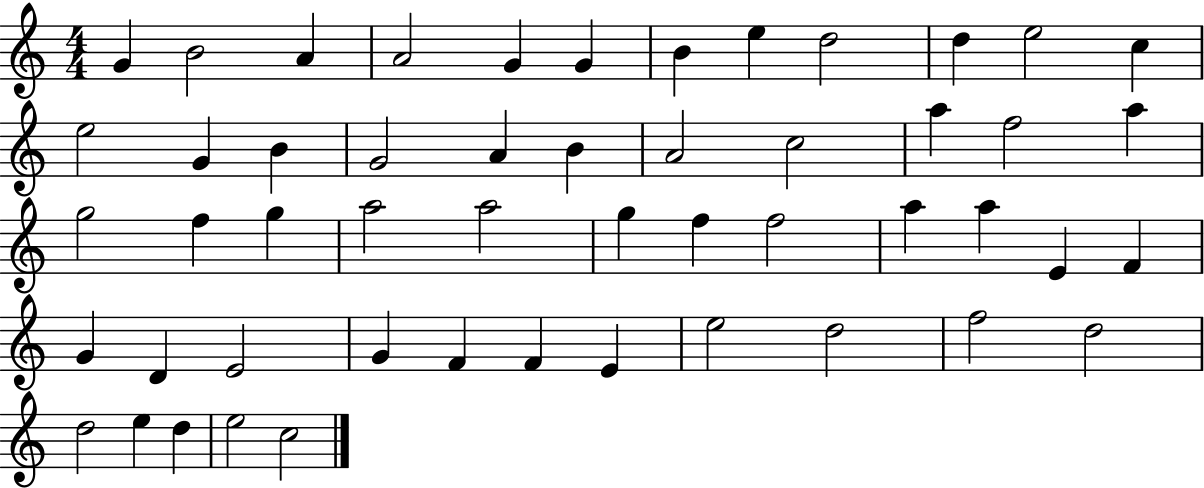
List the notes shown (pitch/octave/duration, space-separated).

G4/q B4/h A4/q A4/h G4/q G4/q B4/q E5/q D5/h D5/q E5/h C5/q E5/h G4/q B4/q G4/h A4/q B4/q A4/h C5/h A5/q F5/h A5/q G5/h F5/q G5/q A5/h A5/h G5/q F5/q F5/h A5/q A5/q E4/q F4/q G4/q D4/q E4/h G4/q F4/q F4/q E4/q E5/h D5/h F5/h D5/h D5/h E5/q D5/q E5/h C5/h